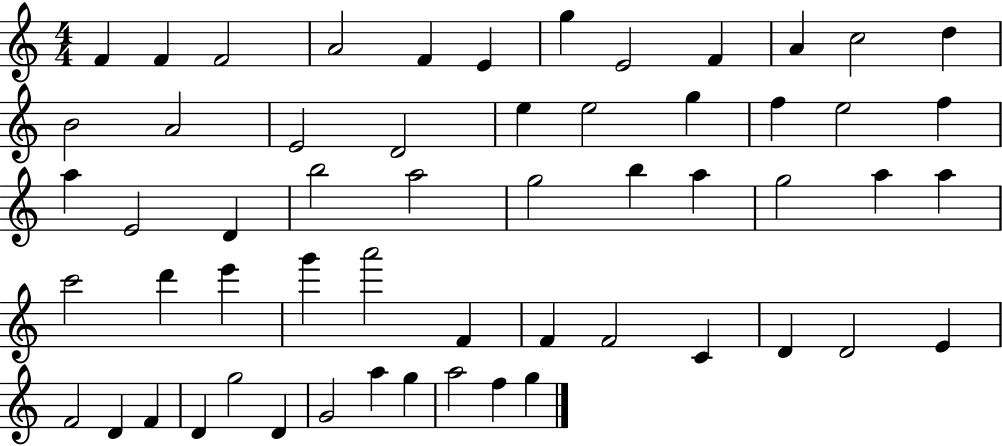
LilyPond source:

{
  \clef treble
  \numericTimeSignature
  \time 4/4
  \key c \major
  f'4 f'4 f'2 | a'2 f'4 e'4 | g''4 e'2 f'4 | a'4 c''2 d''4 | \break b'2 a'2 | e'2 d'2 | e''4 e''2 g''4 | f''4 e''2 f''4 | \break a''4 e'2 d'4 | b''2 a''2 | g''2 b''4 a''4 | g''2 a''4 a''4 | \break c'''2 d'''4 e'''4 | g'''4 a'''2 f'4 | f'4 f'2 c'4 | d'4 d'2 e'4 | \break f'2 d'4 f'4 | d'4 g''2 d'4 | g'2 a''4 g''4 | a''2 f''4 g''4 | \break \bar "|."
}